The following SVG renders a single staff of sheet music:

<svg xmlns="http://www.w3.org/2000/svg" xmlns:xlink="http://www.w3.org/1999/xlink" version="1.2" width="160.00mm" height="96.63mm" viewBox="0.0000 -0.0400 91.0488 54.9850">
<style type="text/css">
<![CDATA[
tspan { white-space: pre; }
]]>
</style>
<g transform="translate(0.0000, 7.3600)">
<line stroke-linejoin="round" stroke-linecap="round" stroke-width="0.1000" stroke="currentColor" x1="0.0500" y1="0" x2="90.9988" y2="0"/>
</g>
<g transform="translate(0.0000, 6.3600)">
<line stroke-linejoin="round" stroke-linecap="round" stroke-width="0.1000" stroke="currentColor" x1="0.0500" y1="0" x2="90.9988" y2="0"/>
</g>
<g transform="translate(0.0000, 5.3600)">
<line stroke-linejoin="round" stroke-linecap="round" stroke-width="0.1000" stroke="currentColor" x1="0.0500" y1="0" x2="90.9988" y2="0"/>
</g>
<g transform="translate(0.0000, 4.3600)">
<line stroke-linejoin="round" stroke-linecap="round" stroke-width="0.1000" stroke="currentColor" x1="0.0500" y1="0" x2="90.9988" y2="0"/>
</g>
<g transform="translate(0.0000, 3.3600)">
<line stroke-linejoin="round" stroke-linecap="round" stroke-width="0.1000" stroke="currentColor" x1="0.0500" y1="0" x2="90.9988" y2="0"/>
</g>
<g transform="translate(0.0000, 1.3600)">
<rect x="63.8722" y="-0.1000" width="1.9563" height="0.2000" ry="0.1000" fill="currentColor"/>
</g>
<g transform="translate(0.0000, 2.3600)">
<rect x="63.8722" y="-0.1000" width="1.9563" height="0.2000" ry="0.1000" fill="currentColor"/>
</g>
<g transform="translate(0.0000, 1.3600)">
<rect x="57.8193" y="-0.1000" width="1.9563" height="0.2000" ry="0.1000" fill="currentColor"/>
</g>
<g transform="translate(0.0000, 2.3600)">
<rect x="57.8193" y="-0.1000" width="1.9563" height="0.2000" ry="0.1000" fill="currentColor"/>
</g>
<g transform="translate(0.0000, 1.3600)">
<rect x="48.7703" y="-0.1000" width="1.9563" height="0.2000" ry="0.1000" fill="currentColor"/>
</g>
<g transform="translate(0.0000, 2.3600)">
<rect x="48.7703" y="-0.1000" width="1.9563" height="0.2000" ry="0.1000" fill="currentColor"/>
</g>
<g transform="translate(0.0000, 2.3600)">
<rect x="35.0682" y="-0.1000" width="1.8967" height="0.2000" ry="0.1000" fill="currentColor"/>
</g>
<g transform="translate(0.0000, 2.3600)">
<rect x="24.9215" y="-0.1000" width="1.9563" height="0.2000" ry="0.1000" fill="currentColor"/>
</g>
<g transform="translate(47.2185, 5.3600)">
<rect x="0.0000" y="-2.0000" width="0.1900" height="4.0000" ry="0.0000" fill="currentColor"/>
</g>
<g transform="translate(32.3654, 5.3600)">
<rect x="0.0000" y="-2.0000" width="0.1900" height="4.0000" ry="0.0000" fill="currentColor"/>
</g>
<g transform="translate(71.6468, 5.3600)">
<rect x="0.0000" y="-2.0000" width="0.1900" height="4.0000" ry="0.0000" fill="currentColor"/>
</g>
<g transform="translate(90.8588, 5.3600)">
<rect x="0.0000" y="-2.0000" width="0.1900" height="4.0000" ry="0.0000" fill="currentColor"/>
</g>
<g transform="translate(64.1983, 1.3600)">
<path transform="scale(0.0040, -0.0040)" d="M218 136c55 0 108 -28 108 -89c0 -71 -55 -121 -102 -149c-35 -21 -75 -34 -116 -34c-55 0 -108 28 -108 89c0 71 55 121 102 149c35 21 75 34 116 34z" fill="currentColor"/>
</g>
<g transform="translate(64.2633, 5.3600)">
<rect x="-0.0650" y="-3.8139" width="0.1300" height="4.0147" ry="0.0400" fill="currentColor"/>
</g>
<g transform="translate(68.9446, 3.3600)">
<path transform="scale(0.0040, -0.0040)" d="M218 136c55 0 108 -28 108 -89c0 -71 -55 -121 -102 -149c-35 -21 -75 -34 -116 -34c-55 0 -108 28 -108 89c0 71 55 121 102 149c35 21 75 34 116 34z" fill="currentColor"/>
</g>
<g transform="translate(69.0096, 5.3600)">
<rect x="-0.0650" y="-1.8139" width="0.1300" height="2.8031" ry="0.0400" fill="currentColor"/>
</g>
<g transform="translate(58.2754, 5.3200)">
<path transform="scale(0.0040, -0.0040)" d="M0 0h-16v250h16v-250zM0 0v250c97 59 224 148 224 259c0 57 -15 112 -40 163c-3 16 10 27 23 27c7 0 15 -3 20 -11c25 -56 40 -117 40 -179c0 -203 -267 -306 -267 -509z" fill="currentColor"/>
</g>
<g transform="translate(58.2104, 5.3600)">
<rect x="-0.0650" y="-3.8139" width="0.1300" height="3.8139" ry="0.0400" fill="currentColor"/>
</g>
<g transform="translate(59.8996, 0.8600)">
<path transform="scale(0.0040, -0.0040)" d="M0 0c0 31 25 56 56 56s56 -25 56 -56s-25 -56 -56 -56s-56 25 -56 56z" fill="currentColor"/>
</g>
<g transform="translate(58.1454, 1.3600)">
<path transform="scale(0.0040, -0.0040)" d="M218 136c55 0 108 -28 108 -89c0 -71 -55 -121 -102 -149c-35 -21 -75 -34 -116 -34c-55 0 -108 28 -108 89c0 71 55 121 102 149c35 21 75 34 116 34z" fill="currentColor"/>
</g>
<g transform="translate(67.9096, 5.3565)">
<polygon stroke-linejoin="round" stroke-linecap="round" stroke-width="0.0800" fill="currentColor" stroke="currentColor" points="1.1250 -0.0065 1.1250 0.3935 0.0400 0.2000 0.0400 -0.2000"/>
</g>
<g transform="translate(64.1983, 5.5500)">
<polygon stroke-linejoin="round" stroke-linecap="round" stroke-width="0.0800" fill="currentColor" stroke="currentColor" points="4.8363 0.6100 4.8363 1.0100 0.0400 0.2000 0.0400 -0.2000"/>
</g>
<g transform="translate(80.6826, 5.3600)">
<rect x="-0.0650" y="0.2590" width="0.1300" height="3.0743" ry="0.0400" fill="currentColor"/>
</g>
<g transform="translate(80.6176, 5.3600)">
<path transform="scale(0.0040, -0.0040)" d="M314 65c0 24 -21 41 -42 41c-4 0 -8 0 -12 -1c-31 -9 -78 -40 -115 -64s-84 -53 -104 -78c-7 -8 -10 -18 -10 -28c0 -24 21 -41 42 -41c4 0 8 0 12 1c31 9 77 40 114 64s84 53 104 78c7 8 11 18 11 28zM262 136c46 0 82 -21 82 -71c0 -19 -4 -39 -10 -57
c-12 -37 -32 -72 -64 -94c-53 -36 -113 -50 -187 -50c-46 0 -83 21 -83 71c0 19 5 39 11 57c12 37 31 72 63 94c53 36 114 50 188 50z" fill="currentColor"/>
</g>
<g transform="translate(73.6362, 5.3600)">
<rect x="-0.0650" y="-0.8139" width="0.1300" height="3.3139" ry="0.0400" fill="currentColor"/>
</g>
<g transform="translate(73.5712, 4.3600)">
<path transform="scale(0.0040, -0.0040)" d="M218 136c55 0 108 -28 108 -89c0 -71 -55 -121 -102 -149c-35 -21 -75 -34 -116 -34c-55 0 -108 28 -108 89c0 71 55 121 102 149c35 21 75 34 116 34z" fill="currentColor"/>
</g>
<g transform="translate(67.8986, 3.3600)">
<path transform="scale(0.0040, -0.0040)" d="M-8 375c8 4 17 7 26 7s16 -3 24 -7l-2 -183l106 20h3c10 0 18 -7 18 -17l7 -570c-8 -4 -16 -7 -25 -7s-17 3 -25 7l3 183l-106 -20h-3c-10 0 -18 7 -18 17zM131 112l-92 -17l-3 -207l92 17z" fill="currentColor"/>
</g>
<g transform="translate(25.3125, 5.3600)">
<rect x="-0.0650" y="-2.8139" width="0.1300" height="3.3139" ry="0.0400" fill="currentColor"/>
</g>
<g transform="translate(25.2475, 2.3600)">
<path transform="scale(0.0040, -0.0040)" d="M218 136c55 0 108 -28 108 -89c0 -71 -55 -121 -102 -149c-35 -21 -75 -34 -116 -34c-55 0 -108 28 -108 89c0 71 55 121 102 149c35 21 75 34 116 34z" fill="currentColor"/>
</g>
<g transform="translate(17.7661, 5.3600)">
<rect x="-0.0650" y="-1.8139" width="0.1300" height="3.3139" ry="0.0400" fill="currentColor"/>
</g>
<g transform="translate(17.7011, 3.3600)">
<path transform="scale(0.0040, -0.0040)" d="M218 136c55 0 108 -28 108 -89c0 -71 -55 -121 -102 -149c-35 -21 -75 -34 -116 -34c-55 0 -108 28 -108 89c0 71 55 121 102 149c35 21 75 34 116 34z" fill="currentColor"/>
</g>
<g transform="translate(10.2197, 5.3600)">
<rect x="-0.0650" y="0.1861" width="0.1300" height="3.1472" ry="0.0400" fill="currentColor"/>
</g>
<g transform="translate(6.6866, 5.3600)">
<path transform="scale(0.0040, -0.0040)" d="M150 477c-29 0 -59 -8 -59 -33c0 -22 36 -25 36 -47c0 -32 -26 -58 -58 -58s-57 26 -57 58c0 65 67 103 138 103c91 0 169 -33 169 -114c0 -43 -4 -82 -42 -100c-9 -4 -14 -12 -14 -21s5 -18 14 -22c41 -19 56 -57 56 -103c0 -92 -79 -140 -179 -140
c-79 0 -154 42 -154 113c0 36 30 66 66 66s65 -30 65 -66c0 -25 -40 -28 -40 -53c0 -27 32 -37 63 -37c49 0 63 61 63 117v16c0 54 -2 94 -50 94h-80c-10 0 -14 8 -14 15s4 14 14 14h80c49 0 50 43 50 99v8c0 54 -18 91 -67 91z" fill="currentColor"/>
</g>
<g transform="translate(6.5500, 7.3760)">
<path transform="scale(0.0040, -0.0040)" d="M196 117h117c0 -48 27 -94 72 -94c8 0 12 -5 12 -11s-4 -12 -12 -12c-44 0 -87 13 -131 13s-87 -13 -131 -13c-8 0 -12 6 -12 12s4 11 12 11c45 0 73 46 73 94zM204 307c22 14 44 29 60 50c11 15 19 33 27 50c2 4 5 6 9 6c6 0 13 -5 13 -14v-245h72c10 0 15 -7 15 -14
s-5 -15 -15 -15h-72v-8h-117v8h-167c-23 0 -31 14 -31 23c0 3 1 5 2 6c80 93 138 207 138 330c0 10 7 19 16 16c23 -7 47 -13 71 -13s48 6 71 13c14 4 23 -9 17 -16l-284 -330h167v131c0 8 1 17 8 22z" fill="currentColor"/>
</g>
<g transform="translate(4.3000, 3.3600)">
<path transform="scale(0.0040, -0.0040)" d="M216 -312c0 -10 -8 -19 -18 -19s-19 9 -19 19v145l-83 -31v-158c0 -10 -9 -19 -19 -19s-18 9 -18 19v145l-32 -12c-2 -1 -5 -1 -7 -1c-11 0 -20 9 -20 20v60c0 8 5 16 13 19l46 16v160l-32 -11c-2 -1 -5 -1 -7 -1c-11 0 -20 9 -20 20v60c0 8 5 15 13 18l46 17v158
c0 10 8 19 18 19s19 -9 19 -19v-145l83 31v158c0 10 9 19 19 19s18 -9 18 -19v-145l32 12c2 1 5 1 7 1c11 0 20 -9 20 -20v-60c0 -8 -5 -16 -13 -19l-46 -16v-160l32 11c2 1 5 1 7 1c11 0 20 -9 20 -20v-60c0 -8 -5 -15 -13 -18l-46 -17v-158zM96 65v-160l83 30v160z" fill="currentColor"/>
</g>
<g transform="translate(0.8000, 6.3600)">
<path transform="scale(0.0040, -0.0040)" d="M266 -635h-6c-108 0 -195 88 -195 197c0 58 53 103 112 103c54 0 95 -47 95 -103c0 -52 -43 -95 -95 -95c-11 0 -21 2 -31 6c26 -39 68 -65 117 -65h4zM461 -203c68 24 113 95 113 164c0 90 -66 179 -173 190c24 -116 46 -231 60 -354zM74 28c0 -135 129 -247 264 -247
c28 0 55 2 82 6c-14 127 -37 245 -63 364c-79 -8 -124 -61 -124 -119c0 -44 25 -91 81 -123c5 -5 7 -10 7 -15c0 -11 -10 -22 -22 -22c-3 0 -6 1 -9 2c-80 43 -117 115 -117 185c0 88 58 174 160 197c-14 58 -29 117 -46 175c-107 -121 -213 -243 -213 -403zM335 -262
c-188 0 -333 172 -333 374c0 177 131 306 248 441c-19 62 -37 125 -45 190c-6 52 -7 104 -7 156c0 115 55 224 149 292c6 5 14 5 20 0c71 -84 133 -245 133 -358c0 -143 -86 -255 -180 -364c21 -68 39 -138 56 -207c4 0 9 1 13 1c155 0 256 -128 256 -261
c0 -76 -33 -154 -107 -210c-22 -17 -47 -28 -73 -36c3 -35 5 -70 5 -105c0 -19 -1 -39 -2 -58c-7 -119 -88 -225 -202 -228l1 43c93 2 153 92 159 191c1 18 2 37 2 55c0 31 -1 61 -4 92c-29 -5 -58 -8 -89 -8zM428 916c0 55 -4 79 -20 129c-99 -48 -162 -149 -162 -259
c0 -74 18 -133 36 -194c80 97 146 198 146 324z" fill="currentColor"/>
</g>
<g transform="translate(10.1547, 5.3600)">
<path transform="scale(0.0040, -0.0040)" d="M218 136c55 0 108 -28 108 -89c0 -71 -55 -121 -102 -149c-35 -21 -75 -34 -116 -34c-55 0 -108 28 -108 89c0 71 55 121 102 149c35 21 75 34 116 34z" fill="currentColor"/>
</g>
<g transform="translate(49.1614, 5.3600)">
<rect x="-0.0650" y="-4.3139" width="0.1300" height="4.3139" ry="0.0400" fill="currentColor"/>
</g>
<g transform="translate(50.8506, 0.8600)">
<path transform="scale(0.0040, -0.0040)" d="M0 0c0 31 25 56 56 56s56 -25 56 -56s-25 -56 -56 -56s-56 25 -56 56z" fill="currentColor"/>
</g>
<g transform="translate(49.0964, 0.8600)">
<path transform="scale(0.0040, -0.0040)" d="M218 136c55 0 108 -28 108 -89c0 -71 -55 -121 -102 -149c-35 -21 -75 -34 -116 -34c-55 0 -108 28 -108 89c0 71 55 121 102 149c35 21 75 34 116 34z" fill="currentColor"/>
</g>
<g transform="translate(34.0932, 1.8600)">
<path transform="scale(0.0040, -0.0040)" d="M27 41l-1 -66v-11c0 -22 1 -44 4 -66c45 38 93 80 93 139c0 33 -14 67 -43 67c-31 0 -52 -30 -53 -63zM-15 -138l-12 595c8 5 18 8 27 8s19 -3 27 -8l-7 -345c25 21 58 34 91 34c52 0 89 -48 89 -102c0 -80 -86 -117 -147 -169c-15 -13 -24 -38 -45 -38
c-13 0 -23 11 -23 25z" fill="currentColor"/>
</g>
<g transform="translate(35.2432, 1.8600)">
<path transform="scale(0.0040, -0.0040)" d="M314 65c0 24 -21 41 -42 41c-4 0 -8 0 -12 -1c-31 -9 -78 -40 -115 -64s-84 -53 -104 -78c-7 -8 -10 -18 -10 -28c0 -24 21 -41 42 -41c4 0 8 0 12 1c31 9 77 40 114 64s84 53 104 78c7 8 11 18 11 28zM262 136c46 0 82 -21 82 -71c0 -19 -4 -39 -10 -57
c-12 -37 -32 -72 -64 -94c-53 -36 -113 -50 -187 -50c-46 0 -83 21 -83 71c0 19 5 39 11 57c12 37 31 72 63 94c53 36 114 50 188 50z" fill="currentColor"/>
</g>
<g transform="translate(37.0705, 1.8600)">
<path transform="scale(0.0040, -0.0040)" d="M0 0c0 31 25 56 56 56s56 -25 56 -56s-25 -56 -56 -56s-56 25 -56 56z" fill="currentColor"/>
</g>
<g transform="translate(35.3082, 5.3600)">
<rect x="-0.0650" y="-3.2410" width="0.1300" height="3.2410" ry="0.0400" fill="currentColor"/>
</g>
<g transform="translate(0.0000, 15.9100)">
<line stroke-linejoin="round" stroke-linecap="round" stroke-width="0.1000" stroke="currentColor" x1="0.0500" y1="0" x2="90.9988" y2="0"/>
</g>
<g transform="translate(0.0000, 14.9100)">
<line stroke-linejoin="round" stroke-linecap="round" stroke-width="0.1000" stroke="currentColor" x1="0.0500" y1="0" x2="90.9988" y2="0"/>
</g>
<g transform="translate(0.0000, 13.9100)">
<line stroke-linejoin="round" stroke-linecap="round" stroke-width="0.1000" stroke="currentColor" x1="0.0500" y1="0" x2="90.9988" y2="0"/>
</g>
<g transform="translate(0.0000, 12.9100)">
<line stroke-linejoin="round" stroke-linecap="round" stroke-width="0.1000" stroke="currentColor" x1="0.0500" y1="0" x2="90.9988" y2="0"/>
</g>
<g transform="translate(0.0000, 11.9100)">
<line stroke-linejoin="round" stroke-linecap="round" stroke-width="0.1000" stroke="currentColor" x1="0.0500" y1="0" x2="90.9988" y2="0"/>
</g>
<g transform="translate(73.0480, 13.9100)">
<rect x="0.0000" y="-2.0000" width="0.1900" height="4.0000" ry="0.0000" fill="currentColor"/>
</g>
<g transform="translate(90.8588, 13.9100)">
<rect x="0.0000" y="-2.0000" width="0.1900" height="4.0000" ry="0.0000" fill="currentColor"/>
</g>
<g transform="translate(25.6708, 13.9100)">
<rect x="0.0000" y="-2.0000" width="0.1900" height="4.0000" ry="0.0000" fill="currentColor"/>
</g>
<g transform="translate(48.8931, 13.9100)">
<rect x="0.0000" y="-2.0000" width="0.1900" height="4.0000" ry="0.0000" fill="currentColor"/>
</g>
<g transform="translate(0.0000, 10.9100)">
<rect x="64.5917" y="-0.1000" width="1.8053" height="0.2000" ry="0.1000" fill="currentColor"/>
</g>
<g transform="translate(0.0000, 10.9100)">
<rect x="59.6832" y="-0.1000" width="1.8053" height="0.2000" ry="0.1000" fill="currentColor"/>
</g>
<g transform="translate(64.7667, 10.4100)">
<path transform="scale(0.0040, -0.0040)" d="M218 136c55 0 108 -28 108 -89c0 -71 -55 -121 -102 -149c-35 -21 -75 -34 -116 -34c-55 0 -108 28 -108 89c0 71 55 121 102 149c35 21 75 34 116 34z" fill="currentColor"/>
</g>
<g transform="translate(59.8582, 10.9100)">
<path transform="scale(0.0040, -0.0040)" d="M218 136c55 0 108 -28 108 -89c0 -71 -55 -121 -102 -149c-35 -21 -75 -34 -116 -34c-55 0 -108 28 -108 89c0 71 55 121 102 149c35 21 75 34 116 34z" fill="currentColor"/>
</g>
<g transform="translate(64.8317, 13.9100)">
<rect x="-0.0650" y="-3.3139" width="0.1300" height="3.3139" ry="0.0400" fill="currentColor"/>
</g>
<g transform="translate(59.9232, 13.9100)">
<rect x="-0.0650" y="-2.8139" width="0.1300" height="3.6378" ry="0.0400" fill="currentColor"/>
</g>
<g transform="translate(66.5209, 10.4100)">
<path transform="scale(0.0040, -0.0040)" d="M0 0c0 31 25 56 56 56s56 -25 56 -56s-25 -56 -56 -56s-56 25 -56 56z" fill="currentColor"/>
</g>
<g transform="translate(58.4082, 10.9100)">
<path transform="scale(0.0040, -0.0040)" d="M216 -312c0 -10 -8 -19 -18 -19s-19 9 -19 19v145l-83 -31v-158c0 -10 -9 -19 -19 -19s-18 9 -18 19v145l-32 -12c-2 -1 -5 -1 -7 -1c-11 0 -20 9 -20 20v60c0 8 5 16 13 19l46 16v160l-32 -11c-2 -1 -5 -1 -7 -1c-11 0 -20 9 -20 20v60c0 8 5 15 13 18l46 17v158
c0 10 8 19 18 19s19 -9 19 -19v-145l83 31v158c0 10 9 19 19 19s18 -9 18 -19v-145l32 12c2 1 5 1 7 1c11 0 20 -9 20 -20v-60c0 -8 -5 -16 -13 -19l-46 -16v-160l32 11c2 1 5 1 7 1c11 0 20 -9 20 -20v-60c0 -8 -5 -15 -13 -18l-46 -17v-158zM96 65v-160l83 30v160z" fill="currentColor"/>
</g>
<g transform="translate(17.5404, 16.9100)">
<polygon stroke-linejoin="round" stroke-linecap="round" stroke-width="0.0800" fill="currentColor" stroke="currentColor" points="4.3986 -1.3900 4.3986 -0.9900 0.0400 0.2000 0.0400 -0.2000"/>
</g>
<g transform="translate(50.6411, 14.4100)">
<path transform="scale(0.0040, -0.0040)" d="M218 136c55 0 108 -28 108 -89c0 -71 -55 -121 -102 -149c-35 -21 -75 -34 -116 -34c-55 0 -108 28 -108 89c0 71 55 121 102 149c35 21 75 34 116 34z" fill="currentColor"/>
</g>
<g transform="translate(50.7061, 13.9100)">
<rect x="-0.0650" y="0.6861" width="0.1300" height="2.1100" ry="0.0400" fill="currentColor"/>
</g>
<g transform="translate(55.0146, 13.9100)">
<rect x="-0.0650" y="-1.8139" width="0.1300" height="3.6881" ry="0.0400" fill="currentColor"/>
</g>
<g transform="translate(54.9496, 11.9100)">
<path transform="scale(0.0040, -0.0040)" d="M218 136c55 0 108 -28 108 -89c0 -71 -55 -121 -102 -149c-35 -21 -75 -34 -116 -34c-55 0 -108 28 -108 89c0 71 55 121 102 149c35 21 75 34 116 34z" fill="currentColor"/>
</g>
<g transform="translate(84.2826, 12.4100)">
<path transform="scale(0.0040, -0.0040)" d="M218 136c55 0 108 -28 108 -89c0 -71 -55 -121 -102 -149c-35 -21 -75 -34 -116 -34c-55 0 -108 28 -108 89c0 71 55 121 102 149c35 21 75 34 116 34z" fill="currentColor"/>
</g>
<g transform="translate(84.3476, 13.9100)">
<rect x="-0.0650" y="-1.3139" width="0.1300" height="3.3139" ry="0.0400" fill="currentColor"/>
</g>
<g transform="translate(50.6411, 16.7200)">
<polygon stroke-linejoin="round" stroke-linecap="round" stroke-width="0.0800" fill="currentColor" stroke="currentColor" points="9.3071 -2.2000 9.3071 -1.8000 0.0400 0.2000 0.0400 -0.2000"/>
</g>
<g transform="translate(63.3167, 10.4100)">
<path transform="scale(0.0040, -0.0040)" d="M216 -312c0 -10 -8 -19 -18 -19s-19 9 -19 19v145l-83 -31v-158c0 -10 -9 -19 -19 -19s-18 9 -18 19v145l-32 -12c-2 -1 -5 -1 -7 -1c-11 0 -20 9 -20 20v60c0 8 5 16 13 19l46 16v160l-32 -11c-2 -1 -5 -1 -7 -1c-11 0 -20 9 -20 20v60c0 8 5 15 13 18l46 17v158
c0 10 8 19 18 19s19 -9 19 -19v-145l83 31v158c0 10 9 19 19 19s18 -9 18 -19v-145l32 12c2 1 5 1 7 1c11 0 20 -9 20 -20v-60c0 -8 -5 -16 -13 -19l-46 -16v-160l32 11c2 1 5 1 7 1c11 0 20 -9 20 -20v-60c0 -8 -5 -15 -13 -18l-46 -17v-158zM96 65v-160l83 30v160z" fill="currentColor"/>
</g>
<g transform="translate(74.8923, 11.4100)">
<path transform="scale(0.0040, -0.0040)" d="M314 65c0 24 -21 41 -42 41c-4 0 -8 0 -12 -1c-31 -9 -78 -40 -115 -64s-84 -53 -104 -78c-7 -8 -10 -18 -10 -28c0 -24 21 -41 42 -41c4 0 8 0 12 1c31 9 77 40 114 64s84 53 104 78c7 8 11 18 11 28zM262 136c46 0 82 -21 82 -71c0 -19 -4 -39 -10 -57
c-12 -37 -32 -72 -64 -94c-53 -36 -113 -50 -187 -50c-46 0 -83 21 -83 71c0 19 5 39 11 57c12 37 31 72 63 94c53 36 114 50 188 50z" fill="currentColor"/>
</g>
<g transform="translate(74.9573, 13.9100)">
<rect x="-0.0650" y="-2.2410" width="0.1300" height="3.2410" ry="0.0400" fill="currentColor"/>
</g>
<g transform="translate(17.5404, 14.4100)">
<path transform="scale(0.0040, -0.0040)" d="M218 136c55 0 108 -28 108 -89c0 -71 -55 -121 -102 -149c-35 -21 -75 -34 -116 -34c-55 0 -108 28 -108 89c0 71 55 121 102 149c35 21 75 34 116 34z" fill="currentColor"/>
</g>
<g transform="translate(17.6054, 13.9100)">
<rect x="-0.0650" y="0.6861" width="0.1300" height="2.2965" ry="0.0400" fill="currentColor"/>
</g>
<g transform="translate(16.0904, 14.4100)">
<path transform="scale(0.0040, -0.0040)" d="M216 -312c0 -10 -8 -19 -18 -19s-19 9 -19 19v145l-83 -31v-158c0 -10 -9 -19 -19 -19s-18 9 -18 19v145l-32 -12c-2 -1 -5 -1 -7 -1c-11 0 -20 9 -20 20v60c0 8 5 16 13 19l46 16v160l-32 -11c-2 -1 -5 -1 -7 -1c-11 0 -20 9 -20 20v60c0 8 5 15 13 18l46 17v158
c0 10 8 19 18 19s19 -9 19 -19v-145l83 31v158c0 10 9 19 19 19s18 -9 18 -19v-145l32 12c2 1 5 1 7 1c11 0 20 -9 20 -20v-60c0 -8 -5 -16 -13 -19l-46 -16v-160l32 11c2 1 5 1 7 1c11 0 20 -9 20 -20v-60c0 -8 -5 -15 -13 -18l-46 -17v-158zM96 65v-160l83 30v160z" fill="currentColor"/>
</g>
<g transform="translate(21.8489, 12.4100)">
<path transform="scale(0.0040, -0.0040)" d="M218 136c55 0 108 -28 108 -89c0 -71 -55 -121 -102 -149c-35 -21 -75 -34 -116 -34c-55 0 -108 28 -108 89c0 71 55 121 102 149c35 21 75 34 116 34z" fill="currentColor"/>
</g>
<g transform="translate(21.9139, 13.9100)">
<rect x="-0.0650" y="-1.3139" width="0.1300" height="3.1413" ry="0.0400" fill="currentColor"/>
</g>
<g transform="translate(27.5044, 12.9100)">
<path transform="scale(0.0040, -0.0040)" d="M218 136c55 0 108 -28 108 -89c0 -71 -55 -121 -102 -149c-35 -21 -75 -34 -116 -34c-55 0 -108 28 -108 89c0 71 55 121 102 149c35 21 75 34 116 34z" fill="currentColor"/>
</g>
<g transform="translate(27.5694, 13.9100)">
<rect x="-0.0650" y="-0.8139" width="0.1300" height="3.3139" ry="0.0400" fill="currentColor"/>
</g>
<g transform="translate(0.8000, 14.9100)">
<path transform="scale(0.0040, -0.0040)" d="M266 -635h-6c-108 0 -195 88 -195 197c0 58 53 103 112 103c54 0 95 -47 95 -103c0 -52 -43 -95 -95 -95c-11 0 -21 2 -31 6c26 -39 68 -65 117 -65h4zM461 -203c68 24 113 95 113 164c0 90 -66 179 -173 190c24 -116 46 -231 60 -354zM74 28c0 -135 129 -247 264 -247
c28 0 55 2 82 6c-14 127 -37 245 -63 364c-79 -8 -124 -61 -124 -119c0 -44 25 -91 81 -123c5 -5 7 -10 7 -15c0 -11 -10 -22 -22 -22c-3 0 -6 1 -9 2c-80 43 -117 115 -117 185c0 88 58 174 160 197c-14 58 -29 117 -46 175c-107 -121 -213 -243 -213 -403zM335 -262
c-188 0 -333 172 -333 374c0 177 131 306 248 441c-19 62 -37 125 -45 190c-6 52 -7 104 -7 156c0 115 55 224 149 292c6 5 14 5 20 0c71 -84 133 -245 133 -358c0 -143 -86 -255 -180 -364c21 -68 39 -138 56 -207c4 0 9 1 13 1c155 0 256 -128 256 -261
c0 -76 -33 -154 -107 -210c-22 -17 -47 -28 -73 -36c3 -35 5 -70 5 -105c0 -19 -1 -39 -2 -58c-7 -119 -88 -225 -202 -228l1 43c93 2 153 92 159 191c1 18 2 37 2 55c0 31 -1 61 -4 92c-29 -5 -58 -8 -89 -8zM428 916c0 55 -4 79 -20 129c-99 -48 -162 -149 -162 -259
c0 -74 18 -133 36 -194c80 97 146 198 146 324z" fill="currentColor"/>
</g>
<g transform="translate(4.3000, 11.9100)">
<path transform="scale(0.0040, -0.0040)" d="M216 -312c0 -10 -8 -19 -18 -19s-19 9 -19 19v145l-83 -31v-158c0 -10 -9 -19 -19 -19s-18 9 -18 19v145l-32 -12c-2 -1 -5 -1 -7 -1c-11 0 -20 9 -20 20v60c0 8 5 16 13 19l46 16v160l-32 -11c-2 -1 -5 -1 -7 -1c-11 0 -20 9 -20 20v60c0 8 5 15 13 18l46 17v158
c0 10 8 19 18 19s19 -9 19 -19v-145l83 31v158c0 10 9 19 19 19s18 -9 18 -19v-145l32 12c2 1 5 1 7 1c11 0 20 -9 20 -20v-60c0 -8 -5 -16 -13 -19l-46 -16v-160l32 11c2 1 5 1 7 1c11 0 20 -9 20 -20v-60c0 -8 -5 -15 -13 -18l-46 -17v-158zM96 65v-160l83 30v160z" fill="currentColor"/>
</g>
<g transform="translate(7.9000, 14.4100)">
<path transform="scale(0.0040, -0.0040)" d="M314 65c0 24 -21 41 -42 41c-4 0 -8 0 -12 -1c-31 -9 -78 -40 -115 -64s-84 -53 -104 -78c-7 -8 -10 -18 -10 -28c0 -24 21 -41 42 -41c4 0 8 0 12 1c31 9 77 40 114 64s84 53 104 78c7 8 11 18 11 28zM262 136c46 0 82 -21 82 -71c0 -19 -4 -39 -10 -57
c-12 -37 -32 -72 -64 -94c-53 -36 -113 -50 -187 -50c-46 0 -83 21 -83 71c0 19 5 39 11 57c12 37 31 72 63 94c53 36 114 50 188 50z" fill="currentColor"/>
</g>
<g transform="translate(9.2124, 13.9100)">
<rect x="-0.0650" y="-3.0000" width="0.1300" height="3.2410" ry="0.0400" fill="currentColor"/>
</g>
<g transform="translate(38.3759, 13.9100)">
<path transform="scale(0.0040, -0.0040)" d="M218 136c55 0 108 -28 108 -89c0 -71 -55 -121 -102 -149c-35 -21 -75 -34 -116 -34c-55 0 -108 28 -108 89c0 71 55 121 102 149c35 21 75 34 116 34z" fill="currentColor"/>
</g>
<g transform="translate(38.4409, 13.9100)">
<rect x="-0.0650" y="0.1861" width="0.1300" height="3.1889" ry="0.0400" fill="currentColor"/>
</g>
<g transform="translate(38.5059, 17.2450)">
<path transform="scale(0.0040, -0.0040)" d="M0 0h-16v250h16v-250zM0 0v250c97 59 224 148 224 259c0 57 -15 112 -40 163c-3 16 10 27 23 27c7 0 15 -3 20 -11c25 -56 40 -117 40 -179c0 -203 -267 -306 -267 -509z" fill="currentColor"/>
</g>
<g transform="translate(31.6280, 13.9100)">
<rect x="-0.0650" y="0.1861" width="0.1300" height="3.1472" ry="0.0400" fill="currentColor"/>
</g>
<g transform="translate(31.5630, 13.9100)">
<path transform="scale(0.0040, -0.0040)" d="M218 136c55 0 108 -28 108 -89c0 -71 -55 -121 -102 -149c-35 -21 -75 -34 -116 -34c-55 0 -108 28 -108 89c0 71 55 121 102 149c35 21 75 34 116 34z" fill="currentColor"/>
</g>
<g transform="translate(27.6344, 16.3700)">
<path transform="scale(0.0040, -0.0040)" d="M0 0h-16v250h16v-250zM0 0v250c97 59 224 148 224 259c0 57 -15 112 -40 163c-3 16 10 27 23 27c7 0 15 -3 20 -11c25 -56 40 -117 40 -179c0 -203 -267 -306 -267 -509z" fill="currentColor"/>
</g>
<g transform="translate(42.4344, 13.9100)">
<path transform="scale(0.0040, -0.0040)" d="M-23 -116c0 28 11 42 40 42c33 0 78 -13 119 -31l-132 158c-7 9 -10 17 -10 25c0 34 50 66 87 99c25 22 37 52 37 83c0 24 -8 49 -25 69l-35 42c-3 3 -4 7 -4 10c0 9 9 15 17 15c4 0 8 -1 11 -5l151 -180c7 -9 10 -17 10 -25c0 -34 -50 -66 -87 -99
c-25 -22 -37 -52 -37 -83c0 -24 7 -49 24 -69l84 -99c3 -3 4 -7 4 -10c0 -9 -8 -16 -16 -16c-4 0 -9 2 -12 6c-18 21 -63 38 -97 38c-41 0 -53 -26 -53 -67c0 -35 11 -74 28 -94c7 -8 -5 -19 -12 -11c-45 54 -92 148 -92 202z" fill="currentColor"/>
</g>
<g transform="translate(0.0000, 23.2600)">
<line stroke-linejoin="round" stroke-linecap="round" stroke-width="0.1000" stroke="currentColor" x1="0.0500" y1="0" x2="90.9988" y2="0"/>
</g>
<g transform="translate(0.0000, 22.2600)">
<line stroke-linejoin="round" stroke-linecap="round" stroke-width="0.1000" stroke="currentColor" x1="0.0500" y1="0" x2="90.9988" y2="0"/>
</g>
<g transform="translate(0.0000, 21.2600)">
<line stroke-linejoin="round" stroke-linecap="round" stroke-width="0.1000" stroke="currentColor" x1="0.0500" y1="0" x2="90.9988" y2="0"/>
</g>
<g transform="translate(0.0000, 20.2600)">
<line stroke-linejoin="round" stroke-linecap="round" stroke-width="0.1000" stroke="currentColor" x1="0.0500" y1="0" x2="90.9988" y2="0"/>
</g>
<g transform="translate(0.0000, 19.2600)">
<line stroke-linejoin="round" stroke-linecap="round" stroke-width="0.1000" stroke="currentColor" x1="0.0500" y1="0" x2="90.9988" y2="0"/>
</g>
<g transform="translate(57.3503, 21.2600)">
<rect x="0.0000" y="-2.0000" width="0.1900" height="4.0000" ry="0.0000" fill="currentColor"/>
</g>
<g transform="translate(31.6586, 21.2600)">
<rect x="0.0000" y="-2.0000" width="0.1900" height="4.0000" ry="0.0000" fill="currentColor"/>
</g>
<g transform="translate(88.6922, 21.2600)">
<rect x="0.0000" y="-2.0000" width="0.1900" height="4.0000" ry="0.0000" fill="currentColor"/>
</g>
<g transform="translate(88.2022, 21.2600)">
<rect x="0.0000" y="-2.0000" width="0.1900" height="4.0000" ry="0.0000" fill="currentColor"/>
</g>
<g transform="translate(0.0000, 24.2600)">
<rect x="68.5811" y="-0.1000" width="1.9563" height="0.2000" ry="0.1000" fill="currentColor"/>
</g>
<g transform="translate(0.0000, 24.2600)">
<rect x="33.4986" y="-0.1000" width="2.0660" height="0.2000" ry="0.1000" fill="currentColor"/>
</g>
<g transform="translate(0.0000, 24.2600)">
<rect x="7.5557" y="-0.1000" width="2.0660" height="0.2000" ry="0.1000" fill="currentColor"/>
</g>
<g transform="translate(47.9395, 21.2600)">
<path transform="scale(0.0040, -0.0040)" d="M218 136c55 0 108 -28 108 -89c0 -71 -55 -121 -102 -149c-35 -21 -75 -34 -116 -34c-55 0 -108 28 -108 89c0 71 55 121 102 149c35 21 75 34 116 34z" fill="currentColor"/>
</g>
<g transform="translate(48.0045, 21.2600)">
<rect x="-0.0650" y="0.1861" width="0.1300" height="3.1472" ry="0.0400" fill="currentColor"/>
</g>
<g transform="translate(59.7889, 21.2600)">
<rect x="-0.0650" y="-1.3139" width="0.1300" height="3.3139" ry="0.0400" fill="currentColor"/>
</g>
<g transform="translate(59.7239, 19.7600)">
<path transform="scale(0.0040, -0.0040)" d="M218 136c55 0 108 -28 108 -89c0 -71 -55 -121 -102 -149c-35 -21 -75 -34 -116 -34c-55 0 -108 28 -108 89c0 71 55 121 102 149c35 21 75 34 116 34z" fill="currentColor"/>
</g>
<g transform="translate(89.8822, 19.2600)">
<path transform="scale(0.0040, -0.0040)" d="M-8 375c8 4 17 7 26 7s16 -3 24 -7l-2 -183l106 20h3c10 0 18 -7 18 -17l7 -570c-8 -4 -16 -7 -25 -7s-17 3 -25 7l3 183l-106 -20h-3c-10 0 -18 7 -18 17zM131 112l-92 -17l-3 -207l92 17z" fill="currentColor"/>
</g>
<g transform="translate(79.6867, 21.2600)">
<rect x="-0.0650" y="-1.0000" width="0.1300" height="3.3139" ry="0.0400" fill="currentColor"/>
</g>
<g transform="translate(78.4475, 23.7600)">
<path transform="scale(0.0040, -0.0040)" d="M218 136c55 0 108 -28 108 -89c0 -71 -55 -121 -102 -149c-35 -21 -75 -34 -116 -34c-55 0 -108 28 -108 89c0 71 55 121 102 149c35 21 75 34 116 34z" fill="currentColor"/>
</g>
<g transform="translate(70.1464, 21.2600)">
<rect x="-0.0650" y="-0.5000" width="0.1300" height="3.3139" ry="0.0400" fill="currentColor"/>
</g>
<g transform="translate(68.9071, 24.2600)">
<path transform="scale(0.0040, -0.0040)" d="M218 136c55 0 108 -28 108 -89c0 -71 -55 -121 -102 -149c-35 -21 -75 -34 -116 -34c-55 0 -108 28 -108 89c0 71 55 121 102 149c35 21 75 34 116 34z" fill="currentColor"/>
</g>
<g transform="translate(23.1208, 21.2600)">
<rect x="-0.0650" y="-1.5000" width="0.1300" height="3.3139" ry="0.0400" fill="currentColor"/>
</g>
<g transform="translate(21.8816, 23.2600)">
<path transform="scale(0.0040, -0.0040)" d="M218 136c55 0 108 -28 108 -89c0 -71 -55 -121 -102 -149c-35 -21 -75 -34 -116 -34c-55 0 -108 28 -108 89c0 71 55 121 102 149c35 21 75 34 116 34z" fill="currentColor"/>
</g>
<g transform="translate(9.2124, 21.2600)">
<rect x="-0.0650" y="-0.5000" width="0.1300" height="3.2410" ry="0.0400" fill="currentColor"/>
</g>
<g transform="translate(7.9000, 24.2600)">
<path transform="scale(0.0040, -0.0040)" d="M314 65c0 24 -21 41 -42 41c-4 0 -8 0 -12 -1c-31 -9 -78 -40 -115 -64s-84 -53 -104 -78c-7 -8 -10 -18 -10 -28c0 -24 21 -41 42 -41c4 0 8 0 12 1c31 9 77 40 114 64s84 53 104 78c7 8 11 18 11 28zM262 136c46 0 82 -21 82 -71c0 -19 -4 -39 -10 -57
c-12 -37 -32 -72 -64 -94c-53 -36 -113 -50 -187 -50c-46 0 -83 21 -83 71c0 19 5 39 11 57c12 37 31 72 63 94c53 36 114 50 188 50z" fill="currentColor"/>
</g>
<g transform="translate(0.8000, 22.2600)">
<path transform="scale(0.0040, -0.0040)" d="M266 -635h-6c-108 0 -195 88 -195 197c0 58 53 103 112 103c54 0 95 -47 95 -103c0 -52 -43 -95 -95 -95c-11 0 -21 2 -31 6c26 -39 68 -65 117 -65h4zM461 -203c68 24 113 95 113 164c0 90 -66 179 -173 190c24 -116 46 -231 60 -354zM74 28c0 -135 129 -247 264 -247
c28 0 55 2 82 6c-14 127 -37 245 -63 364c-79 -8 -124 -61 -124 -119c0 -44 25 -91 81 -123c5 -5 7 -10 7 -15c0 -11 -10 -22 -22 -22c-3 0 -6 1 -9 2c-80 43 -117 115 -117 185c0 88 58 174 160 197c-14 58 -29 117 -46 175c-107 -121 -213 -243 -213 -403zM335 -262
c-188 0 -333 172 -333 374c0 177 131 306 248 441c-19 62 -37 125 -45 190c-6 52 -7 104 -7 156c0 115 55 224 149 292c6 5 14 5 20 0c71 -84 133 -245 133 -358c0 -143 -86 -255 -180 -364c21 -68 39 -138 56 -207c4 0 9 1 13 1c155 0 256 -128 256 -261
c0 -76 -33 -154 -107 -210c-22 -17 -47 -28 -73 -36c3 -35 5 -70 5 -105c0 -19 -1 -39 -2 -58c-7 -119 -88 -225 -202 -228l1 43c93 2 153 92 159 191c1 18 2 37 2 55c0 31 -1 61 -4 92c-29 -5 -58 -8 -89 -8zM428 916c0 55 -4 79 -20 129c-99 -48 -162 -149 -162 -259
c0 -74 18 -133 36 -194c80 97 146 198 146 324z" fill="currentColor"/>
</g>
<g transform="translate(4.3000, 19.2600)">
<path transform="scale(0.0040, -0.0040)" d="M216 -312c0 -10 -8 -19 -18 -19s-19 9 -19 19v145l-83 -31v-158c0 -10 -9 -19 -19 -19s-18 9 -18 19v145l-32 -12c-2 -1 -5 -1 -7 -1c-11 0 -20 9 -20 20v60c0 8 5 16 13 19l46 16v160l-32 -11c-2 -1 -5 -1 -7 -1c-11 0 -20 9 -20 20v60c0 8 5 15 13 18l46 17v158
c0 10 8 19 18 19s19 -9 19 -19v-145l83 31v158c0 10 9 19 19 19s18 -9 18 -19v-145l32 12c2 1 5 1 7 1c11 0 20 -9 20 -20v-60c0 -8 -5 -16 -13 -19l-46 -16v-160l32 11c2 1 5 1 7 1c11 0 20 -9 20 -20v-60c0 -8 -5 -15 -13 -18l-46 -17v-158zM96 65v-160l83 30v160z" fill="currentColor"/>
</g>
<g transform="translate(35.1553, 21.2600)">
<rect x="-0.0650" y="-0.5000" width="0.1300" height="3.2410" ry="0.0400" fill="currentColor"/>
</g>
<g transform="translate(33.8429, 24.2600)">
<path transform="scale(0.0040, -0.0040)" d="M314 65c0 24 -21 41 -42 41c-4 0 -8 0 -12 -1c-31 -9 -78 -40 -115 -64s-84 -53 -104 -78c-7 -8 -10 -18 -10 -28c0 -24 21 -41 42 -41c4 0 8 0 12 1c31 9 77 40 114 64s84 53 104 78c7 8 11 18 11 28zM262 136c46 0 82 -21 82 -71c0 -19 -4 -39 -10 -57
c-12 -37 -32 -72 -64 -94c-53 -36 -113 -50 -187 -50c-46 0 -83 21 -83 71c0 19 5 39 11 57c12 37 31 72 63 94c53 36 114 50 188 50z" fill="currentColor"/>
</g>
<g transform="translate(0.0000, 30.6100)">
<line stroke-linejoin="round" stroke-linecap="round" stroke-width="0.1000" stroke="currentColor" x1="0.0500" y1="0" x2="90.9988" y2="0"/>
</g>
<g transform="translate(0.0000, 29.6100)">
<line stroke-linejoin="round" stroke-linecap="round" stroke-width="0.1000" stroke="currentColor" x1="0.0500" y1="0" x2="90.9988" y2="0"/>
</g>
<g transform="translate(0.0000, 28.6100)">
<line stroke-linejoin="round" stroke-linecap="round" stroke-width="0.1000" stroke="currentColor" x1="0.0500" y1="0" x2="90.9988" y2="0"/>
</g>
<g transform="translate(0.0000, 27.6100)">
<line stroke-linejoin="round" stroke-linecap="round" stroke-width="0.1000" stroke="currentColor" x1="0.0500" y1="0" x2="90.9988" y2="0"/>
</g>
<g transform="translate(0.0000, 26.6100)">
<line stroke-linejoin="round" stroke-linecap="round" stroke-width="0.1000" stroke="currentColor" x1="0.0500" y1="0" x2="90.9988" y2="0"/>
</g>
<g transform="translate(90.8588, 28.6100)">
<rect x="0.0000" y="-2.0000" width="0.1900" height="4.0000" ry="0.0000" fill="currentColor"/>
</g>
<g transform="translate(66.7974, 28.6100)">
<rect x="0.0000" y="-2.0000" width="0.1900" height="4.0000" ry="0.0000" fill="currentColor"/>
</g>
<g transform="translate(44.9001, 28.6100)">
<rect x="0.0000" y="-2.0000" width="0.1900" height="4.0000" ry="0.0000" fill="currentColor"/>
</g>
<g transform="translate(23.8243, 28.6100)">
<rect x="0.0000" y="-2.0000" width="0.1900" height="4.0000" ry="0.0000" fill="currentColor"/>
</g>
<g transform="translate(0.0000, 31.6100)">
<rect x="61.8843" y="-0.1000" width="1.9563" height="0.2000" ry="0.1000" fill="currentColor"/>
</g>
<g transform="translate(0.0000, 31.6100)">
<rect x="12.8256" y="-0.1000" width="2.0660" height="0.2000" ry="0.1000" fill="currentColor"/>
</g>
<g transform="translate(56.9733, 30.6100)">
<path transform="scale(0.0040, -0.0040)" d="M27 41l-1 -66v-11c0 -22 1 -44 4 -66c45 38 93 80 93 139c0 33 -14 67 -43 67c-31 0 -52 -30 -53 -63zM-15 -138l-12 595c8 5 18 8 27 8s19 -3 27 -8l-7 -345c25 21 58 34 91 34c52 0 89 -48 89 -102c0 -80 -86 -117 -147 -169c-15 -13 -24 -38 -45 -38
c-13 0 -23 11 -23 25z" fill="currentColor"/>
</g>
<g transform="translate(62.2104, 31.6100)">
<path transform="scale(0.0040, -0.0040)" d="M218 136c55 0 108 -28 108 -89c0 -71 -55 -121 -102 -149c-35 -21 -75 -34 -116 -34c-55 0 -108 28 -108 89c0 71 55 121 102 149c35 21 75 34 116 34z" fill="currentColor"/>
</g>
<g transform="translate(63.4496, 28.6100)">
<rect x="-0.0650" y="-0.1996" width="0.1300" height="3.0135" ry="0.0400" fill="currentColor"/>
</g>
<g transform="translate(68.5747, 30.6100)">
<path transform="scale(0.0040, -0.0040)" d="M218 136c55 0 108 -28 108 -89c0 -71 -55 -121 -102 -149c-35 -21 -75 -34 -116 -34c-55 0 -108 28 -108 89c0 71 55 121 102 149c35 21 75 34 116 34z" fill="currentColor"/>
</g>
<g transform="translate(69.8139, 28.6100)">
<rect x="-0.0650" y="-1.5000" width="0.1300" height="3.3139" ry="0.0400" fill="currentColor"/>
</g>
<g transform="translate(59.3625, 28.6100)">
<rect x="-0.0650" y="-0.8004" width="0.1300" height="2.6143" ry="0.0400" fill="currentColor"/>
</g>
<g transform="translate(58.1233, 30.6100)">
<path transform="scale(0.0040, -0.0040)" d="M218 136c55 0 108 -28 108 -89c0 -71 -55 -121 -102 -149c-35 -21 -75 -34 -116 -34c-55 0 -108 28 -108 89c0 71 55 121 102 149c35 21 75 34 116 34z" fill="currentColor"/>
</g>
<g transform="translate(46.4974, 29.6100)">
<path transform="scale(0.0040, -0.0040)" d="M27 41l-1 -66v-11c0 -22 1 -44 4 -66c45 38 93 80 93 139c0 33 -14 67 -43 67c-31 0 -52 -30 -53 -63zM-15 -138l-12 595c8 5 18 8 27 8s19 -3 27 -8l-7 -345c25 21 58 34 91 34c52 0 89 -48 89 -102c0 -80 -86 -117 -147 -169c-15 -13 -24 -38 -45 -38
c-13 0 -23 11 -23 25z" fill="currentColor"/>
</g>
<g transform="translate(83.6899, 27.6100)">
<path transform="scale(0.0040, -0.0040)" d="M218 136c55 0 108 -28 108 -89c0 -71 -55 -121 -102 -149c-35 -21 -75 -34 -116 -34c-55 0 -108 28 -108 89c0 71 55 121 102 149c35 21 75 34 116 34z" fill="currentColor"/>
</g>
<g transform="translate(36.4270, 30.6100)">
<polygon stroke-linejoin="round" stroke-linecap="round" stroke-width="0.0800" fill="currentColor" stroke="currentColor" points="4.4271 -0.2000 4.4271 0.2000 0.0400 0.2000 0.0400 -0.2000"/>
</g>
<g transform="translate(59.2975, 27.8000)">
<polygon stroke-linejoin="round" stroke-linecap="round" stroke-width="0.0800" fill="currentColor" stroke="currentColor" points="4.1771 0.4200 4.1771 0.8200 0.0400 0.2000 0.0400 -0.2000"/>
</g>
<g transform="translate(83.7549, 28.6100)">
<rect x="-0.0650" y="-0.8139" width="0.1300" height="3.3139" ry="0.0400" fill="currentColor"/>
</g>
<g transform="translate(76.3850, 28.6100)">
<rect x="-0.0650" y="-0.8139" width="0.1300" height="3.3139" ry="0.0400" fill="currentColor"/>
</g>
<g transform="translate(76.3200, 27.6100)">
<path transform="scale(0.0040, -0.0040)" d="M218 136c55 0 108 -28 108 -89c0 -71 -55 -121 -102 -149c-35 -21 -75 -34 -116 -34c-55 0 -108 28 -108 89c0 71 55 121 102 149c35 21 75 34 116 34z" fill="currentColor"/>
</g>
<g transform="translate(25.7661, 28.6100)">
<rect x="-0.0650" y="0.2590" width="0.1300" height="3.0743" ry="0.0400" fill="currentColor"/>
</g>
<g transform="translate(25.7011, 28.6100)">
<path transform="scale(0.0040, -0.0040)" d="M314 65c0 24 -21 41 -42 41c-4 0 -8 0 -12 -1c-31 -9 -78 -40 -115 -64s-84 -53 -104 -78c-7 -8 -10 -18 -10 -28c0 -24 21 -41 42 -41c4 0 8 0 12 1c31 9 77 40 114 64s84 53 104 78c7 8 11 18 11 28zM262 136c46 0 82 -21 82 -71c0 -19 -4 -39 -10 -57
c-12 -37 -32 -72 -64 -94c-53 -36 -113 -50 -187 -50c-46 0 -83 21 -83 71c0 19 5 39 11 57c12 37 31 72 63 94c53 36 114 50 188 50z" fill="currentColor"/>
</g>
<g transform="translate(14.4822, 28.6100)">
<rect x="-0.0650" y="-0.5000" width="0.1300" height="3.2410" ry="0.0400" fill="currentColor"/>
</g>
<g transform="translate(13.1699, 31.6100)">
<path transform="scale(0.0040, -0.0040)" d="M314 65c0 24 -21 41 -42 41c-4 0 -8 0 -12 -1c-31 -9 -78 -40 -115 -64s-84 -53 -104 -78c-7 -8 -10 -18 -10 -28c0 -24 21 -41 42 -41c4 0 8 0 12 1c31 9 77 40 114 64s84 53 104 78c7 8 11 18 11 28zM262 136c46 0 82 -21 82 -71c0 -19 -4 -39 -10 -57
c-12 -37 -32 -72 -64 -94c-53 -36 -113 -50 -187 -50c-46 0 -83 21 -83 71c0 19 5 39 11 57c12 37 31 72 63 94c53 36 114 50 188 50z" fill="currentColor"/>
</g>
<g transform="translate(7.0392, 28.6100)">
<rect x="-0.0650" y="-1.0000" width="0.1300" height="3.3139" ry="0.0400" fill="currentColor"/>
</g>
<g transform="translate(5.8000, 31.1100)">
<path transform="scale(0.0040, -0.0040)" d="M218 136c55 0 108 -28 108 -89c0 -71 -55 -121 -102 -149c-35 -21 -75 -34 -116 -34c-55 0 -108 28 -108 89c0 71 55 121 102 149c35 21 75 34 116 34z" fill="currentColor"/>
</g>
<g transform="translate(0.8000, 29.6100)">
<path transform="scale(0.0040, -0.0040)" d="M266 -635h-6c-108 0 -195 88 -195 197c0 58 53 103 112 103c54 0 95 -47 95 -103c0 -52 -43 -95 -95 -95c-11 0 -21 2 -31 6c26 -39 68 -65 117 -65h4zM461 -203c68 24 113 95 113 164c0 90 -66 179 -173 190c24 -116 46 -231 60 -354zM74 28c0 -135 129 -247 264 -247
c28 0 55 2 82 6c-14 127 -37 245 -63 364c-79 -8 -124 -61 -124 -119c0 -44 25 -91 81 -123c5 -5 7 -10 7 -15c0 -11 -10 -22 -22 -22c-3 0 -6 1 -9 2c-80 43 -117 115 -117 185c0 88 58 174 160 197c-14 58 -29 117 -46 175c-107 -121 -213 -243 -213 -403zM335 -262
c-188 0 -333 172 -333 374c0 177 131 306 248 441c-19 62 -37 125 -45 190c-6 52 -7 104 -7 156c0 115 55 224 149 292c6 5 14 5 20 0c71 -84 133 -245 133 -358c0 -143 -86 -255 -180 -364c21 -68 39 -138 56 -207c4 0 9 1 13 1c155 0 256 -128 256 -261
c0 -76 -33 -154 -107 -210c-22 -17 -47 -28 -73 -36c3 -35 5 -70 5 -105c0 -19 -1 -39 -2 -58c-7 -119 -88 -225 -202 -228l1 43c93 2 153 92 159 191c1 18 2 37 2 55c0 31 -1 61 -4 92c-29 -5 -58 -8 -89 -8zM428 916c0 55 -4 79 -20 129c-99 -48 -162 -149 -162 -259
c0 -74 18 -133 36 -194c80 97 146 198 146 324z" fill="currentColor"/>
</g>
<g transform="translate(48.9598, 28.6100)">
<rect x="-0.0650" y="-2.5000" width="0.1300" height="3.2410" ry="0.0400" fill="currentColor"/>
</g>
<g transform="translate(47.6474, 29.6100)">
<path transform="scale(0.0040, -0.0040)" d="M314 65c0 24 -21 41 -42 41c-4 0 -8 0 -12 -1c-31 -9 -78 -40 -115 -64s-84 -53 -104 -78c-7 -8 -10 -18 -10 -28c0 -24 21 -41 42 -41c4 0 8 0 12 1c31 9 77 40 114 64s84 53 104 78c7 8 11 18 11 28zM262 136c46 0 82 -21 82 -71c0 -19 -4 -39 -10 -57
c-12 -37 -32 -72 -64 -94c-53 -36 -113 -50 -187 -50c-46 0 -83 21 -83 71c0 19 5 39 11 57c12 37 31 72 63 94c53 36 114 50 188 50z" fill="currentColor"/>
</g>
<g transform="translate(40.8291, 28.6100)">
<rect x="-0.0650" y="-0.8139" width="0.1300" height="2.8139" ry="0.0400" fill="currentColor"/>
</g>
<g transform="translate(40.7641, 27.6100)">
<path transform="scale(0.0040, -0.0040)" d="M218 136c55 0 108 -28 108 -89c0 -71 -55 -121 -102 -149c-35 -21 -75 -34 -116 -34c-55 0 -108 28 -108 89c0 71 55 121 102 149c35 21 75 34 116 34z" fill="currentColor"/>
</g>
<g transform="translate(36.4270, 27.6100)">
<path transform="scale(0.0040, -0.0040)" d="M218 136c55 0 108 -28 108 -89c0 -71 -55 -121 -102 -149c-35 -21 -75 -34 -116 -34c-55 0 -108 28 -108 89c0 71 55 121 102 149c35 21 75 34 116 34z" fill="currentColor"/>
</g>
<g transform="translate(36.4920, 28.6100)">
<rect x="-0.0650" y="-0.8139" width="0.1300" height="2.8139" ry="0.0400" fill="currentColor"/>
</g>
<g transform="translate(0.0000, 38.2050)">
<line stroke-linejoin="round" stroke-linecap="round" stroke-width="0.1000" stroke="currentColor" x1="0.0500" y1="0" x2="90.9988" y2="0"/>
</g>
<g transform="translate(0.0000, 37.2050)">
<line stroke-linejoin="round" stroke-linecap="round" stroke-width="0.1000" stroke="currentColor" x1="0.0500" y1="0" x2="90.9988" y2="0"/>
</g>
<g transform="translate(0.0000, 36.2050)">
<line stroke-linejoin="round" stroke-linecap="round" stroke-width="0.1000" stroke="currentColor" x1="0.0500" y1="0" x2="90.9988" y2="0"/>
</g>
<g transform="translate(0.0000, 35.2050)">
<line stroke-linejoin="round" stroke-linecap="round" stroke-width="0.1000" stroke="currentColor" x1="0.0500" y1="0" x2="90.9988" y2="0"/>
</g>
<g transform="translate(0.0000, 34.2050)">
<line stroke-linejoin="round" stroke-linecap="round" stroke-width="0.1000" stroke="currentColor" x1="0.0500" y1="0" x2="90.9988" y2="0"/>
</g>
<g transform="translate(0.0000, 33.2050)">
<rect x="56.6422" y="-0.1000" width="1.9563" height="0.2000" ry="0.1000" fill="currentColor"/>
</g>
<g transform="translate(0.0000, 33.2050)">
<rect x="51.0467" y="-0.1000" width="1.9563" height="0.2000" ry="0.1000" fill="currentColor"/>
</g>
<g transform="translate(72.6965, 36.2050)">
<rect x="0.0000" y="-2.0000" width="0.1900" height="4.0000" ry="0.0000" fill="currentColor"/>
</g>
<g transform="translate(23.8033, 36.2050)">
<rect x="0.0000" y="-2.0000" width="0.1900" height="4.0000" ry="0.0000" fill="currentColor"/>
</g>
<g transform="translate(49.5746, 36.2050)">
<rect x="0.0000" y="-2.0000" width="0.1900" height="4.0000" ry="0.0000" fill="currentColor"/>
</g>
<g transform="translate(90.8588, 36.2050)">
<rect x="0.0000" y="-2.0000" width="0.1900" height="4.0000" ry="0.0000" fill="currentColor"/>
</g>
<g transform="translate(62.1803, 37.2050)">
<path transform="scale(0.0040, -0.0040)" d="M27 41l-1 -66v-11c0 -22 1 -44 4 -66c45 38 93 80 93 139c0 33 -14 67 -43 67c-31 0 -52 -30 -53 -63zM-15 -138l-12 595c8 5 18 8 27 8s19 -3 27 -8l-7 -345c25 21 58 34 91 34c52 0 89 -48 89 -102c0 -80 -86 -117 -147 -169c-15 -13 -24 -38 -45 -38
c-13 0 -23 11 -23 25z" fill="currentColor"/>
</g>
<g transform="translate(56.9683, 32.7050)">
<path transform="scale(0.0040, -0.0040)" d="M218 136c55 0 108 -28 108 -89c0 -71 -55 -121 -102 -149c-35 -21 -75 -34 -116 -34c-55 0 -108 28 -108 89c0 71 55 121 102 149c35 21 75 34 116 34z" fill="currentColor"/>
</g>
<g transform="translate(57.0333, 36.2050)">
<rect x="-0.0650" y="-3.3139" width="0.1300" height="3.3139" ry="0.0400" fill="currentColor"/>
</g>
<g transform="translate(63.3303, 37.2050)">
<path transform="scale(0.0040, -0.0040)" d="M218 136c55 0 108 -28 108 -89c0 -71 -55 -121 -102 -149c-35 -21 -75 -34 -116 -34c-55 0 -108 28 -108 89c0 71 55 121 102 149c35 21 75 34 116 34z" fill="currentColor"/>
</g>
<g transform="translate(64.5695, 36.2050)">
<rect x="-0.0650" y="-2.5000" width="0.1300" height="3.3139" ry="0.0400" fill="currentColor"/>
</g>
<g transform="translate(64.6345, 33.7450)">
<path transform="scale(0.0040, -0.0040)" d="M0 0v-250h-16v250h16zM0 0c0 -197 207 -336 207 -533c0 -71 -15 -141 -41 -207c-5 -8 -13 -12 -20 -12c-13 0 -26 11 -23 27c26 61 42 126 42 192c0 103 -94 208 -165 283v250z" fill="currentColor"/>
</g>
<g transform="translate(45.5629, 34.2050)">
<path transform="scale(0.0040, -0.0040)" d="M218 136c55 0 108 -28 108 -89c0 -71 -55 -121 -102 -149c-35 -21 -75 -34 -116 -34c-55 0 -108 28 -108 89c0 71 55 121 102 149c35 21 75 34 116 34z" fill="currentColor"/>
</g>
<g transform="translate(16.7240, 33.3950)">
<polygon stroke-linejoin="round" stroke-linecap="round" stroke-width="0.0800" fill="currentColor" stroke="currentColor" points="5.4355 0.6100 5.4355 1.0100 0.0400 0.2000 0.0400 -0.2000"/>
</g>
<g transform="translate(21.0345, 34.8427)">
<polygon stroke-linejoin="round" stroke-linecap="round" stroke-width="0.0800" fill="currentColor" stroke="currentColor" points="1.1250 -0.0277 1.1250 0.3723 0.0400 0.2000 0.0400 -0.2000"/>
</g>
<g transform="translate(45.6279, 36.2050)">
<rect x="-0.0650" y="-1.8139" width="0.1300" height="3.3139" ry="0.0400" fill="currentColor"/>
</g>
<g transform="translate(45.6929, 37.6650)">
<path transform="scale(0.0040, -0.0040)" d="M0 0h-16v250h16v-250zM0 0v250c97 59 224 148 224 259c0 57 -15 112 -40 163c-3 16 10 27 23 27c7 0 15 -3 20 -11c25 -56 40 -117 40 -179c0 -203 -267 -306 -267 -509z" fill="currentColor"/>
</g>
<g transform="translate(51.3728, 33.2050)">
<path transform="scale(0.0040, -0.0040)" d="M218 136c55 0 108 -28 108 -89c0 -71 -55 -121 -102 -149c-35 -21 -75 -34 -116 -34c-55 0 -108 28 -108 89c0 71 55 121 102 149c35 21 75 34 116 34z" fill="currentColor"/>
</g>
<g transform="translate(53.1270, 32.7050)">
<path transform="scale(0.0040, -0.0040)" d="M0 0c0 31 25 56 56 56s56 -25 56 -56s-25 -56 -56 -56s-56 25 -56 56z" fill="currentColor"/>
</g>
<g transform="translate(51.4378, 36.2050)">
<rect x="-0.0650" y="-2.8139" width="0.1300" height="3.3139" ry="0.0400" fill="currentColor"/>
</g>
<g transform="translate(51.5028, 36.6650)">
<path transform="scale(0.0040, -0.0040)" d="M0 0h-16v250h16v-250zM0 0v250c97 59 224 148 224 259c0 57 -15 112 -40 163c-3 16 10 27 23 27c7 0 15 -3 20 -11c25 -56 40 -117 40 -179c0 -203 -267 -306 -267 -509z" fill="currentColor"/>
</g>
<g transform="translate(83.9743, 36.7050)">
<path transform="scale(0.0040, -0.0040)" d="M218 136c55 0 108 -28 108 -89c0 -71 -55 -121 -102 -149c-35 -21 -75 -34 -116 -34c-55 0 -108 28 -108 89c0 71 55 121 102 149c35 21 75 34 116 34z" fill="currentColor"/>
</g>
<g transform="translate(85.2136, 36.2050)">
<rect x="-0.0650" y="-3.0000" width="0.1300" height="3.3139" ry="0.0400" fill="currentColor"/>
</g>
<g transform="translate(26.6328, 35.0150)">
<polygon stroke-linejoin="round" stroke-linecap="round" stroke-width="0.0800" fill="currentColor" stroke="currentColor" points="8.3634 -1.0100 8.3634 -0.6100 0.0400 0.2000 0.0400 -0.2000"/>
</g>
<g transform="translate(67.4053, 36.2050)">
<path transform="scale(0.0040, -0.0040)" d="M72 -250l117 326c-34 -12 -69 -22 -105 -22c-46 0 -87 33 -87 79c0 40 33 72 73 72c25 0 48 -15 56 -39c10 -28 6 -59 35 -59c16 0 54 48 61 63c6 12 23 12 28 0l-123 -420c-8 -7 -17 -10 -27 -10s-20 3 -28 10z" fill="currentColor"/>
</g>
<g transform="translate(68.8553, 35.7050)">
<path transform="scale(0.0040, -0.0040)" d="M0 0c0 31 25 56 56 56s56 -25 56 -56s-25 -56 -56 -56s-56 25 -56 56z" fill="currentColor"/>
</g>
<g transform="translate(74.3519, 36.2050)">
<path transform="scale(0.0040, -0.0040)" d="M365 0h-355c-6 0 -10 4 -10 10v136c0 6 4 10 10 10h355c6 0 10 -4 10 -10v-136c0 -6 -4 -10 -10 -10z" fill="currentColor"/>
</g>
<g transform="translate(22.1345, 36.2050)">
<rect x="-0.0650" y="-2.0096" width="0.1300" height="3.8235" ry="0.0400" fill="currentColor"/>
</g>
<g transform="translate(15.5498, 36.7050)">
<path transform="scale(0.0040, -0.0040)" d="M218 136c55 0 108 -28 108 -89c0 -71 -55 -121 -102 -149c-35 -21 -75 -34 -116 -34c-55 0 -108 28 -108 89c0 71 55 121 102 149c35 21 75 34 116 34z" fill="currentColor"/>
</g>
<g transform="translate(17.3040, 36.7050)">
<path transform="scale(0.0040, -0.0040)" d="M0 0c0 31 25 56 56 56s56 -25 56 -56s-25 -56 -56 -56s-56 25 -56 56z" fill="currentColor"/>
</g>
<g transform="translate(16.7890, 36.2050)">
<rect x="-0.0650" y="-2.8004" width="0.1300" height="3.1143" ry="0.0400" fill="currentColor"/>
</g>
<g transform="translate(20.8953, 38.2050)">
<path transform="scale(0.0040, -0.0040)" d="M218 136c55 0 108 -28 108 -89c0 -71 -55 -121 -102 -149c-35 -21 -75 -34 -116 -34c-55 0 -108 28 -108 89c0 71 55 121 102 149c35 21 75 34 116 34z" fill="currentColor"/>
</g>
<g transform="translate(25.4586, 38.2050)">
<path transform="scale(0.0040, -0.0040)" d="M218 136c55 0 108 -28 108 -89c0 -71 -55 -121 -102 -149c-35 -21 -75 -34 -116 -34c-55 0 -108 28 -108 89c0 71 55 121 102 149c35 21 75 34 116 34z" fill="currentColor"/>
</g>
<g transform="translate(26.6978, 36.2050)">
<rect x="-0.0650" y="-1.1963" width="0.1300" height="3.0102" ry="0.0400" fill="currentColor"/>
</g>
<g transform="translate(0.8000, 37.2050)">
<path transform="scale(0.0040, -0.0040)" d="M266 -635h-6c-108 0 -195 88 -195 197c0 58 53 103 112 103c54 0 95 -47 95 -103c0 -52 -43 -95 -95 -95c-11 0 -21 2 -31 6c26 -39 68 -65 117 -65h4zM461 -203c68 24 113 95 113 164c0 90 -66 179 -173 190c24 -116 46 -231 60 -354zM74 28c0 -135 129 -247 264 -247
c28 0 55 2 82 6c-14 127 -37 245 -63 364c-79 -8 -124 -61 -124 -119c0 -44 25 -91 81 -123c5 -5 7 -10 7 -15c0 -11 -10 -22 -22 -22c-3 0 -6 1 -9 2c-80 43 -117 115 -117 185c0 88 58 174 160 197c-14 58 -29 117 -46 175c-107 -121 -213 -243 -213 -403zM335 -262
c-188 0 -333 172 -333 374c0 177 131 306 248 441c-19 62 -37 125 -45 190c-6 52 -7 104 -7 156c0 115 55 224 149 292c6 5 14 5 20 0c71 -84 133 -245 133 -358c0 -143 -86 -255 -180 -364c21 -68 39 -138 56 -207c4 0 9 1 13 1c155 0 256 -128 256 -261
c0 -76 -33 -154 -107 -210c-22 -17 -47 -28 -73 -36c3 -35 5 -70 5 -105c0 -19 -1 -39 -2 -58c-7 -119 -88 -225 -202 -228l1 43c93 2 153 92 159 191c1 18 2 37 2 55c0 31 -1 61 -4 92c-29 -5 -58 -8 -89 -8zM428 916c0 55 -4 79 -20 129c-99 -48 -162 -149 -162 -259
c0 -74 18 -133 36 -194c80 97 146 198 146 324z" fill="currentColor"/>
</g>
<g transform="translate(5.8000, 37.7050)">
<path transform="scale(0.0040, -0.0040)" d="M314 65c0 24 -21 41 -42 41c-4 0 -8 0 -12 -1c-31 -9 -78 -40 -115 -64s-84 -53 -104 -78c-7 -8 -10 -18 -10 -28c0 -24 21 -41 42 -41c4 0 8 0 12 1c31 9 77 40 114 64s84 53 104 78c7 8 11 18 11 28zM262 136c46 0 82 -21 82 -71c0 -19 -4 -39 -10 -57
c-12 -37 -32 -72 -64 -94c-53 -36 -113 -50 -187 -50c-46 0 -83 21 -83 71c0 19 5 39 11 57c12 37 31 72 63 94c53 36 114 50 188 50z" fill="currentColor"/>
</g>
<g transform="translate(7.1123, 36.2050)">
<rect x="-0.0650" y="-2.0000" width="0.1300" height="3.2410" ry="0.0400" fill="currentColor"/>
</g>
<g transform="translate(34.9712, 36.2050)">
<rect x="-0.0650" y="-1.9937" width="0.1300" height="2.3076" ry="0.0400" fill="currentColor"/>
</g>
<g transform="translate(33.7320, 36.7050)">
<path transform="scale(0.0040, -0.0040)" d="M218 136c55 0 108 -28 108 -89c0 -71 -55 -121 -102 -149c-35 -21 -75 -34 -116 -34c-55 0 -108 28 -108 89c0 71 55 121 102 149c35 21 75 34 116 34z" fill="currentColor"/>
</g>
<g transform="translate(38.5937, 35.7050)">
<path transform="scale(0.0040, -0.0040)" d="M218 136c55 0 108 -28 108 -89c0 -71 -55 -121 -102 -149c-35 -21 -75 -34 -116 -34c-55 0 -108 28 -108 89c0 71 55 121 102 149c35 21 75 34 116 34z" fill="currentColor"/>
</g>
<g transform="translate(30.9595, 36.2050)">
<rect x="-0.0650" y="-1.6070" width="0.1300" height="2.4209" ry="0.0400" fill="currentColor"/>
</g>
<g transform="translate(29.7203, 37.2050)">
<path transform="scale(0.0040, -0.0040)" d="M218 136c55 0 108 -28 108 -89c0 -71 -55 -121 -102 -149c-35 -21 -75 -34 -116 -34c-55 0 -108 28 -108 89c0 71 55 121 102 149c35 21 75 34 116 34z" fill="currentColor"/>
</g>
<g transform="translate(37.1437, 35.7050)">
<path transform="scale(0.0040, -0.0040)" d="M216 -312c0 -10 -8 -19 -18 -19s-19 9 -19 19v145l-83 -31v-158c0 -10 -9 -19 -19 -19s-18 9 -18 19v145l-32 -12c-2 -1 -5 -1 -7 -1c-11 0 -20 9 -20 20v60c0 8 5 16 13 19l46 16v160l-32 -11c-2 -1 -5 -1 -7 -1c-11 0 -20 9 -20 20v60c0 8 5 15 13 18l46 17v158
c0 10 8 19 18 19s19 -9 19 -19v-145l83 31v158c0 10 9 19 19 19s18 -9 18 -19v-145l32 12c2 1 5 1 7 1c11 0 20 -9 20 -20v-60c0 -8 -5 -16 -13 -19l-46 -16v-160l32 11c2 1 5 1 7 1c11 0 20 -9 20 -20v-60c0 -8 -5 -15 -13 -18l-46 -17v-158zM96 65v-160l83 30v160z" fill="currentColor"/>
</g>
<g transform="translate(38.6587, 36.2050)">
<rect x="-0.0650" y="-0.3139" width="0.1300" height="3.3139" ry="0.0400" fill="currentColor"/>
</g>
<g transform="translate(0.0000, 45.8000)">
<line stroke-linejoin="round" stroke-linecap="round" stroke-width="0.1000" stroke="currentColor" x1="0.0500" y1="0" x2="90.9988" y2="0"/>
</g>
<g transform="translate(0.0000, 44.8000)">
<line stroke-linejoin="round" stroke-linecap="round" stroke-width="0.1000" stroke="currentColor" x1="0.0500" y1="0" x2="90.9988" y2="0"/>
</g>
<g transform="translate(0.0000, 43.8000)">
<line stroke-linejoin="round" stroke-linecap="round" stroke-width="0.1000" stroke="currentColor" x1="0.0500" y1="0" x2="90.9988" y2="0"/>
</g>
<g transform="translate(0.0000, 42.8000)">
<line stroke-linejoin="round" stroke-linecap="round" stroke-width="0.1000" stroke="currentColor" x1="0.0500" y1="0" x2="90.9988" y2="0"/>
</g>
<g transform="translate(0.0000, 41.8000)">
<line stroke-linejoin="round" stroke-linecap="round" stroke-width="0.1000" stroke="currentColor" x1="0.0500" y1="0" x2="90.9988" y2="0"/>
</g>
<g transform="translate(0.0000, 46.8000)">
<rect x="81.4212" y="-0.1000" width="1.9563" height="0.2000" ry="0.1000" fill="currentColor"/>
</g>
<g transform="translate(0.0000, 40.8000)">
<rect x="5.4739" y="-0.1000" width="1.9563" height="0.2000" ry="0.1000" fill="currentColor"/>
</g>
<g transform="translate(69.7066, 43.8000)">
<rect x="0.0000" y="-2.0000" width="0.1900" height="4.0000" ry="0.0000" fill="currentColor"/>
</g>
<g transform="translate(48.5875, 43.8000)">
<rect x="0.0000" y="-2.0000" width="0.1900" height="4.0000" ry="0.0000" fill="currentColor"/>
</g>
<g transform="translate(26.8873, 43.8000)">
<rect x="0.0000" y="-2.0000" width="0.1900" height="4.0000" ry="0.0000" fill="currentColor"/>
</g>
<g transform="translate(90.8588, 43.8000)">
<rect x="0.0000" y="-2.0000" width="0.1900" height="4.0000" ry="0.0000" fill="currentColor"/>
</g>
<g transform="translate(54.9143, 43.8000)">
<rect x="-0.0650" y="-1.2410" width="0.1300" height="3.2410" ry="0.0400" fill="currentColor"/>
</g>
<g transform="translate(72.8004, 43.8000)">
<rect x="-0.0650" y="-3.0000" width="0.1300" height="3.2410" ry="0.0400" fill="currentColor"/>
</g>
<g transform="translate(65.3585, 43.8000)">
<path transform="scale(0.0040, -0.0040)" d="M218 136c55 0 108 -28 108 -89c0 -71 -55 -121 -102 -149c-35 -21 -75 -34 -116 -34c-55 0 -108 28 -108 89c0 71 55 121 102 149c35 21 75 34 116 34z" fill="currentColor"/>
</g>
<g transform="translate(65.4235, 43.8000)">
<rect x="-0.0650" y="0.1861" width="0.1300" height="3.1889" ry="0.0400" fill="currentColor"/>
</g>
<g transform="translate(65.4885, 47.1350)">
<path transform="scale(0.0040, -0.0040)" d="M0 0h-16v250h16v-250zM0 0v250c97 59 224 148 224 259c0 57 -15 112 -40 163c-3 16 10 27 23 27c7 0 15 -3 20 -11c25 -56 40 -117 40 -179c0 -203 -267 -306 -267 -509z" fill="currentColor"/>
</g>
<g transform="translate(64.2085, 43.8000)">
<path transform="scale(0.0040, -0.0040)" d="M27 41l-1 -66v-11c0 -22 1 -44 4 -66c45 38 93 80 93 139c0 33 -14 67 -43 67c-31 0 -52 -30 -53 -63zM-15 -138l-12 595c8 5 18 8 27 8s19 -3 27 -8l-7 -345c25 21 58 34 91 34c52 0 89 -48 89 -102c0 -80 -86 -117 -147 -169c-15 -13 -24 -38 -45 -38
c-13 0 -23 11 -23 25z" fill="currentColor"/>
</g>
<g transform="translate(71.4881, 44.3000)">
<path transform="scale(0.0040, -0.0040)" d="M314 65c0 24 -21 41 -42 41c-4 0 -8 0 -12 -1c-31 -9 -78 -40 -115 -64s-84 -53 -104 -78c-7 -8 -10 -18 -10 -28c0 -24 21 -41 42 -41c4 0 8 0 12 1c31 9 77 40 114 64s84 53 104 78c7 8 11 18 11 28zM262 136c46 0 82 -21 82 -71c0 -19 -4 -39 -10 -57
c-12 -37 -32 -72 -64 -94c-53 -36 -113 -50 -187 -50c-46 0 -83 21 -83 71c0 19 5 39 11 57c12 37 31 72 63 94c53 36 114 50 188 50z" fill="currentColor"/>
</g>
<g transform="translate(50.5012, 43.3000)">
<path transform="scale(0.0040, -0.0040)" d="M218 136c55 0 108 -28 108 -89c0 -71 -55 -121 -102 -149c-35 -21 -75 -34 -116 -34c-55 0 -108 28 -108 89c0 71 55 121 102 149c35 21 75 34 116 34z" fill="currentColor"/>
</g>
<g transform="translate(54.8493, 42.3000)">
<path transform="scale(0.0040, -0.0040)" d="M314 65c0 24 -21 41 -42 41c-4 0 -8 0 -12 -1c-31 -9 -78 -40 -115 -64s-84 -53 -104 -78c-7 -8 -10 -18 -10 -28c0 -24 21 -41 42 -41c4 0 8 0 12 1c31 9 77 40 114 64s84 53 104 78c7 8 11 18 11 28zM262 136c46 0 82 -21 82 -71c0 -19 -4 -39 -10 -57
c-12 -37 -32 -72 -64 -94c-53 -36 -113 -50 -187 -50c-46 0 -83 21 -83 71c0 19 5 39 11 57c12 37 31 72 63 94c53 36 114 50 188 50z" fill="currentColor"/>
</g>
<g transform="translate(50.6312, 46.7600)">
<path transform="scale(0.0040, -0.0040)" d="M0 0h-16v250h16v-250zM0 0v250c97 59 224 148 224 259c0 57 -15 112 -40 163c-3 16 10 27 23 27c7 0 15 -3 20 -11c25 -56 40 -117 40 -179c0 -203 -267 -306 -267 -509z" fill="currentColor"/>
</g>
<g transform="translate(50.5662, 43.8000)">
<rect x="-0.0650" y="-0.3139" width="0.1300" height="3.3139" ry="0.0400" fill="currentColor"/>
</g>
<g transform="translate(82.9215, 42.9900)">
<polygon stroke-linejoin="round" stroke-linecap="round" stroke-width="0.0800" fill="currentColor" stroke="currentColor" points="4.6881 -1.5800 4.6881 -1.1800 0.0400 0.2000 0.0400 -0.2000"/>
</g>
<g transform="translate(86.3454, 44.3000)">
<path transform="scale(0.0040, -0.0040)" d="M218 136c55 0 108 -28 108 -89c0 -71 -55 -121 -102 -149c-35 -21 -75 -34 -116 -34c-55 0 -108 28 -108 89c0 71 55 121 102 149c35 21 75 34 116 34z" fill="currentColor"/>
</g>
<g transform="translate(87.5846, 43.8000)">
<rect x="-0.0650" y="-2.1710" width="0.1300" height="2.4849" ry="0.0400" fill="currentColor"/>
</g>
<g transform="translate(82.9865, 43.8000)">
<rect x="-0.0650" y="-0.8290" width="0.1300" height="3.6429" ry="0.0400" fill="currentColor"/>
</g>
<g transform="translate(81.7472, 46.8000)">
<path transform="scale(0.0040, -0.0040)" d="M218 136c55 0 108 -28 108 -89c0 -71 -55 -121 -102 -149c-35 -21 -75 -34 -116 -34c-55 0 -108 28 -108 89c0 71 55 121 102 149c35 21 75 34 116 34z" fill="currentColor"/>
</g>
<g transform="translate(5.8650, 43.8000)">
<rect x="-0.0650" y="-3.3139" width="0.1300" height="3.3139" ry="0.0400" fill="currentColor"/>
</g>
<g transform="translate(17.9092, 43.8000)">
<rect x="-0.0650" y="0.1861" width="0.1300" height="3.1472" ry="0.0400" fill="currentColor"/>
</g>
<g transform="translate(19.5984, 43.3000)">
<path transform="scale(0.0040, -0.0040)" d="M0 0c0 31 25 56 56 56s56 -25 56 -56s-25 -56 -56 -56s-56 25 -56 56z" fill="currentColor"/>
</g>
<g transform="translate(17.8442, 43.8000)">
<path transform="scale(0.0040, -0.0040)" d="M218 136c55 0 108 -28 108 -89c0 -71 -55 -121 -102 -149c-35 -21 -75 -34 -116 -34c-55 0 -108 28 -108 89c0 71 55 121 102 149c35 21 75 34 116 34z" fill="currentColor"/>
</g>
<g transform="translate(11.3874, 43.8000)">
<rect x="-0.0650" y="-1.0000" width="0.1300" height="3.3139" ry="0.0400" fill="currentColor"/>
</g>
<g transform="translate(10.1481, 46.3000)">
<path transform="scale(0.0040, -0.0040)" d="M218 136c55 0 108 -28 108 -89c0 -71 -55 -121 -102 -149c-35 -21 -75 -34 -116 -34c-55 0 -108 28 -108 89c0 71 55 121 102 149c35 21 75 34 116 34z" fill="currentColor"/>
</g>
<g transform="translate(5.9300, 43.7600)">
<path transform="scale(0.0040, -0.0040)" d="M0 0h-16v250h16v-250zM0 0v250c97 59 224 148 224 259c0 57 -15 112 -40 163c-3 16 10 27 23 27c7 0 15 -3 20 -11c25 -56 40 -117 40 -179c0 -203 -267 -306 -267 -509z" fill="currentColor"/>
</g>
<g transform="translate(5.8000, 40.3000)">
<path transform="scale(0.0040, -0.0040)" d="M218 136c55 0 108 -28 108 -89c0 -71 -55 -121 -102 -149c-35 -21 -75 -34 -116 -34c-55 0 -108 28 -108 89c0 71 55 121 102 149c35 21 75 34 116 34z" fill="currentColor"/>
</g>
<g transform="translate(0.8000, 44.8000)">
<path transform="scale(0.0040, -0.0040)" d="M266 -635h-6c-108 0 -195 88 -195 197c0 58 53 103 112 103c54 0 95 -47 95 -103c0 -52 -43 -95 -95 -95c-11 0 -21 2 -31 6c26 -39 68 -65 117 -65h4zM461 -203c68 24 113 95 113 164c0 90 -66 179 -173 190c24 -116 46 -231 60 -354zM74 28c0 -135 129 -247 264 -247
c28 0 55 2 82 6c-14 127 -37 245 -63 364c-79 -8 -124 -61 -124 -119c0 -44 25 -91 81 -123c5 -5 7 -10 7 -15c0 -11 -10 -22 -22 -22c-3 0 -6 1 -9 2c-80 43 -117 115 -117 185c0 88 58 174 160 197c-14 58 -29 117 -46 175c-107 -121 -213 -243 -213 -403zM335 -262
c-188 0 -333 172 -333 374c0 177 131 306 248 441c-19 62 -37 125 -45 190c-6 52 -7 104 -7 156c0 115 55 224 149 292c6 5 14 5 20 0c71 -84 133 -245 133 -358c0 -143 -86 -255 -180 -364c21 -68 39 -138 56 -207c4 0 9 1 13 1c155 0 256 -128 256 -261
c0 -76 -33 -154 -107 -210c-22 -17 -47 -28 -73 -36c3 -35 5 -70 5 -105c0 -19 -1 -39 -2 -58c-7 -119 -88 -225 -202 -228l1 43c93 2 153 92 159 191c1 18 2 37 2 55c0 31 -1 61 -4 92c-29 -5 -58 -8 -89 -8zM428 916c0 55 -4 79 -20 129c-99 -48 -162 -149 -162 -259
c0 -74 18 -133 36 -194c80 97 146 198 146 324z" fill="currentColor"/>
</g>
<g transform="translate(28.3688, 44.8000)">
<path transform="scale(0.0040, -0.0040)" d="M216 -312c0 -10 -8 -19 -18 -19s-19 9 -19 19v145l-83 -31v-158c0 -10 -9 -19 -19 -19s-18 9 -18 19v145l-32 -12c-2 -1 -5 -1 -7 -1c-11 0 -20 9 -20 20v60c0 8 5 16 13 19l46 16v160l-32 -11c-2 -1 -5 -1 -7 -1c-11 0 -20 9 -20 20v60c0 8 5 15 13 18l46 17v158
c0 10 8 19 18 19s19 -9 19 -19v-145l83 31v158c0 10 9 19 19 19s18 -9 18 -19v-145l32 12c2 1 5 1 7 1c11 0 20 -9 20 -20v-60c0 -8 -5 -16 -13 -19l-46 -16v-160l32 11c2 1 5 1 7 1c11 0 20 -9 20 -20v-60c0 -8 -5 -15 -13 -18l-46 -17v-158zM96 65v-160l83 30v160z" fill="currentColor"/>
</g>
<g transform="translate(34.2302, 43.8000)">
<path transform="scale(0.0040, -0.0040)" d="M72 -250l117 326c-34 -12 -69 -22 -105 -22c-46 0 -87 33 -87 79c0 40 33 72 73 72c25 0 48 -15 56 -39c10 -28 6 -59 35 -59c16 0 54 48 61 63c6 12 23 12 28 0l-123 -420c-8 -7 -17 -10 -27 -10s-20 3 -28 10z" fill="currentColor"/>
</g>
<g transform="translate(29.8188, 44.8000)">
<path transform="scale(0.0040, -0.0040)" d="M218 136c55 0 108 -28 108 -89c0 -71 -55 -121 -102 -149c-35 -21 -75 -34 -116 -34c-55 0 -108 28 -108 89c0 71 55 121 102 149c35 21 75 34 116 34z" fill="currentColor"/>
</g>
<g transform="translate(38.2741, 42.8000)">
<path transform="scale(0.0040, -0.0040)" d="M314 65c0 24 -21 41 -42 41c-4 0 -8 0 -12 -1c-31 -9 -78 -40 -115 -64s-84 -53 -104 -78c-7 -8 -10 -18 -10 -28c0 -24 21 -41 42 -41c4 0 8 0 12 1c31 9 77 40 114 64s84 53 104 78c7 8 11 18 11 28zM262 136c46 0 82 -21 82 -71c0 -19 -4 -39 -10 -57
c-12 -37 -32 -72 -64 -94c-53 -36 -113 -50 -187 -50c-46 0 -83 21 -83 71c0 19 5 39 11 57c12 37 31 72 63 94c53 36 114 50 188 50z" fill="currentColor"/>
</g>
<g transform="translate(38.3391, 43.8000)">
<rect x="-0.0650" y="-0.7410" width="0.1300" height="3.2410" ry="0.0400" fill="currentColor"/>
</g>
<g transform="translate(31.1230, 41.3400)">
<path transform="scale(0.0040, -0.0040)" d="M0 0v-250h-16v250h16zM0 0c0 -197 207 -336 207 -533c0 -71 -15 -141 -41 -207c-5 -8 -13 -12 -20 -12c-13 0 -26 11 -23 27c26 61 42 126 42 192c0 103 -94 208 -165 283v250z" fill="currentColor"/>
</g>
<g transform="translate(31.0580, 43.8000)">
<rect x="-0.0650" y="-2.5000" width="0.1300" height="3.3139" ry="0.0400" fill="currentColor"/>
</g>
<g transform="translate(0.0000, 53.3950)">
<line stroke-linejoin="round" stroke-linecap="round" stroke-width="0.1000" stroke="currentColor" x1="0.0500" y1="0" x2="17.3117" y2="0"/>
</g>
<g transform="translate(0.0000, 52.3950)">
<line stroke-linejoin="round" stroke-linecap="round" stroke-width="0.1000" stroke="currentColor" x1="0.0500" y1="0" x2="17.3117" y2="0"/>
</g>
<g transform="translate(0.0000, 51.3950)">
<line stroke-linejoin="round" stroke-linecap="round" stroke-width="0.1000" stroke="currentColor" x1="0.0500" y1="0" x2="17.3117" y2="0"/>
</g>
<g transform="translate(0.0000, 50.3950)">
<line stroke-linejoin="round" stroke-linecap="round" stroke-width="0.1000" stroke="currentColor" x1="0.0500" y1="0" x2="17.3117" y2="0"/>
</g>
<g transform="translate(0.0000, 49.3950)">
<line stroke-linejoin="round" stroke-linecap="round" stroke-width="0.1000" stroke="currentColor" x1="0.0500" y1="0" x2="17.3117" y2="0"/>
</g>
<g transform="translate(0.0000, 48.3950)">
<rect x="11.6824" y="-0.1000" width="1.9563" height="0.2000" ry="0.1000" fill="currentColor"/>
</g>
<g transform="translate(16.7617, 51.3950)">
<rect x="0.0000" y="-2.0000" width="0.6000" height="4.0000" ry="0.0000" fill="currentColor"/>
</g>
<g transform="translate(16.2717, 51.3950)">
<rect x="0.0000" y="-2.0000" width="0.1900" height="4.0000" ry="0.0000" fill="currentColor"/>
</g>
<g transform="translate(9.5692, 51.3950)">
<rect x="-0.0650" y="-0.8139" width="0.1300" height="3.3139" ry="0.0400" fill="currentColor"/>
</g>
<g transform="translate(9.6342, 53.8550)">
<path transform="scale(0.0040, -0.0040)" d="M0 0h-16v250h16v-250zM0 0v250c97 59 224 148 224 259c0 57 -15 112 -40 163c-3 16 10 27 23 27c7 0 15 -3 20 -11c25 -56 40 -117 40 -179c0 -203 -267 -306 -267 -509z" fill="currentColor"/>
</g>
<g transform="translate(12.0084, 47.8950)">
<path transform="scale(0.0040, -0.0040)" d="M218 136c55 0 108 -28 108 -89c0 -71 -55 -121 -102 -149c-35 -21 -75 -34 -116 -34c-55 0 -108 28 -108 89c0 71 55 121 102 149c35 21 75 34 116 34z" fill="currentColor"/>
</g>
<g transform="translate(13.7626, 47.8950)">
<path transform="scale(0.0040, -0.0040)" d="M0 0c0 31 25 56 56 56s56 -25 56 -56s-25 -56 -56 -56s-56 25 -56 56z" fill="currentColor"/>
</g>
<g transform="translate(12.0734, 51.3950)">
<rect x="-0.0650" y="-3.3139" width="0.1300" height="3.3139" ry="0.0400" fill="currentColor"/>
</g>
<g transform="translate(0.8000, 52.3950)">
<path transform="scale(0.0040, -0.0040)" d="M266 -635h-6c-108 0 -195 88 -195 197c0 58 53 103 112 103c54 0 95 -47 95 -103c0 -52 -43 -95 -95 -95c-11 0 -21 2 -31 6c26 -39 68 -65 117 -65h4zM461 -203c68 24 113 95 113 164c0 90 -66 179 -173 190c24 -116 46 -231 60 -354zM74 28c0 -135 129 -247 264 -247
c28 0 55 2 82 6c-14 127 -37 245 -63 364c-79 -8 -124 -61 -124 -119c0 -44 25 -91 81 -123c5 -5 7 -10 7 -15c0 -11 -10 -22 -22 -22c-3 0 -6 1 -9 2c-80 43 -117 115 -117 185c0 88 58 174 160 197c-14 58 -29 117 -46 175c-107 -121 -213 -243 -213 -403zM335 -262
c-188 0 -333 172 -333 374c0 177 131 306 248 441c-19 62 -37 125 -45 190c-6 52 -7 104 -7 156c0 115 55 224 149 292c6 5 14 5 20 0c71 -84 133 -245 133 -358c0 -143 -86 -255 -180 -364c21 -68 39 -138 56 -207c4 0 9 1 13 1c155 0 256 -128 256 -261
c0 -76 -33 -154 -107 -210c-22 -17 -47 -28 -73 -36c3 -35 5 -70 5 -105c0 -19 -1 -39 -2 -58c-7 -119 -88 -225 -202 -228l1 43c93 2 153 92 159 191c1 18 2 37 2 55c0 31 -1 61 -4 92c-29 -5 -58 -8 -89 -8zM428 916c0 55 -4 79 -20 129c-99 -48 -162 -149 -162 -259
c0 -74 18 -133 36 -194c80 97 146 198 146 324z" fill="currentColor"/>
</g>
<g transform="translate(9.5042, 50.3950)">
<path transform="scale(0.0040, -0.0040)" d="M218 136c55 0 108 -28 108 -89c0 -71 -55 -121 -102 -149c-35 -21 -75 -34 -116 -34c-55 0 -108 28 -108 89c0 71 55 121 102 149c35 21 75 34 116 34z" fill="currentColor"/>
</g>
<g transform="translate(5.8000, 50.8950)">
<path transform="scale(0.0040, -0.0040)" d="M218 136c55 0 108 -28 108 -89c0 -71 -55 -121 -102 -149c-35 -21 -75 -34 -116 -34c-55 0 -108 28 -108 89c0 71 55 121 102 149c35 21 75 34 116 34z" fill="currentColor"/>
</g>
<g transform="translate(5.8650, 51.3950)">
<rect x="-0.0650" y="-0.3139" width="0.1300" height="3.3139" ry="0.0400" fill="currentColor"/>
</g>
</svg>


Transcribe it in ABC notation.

X:1
T:
M:3/4
L:1/8
K:G
B2 f2 a2 | _b6 | d'3 c'3/2 c' =f/2 | d2 B4 |
A4 ^A e | d B2 B z2 | A f ^a ^b3 | g4 e2 |
C4 E2 | C4 B2 | e2 C2 D2 ||
K:C
D2 C4 | B4 d d | _G4 _E C | E2 d2 d2 |
F4 A3/2 E/2 | E G A ^c2 f | a3/2 b2 _G z3/2 | z4 A2 |
b D2 B3 | ^G z d4 | c e4 _B | A4 C A |
c2 d b3 |]